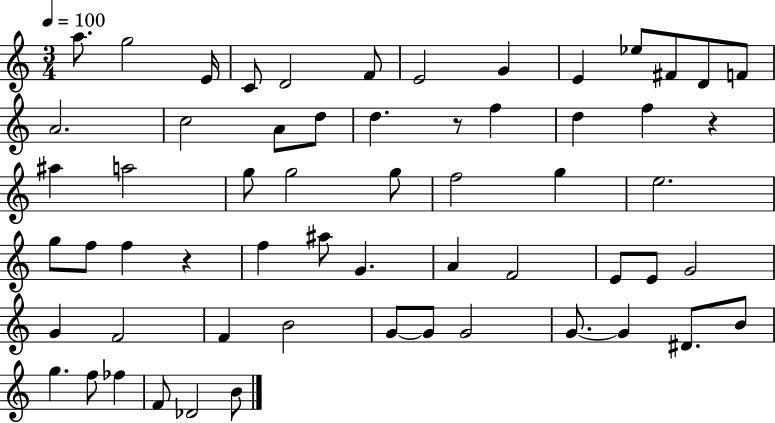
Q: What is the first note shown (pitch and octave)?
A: A5